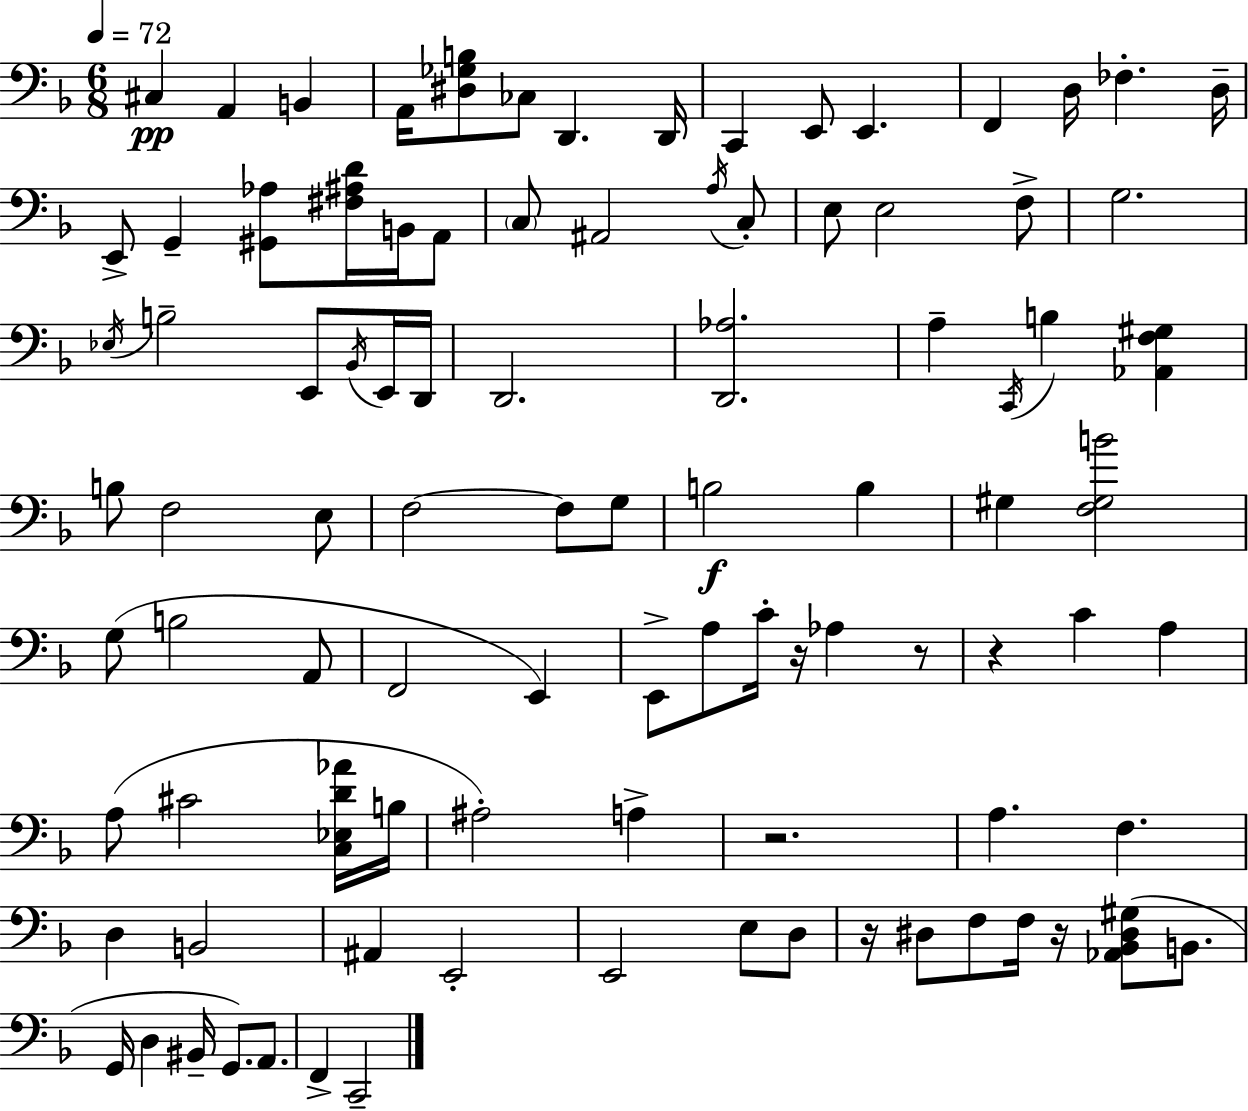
C#3/q A2/q B2/q A2/s [D#3,Gb3,B3]/e Cb3/e D2/q. D2/s C2/q E2/e E2/q. F2/q D3/s Fb3/q. D3/s E2/e G2/q [G#2,Ab3]/e [F#3,A#3,D4]/s B2/s A2/e C3/e A#2/h {A3/s} C3/e E3/e E3/h F3/e G3/h. {Eb3/s} B3/h E2/e {Bb2/s} E2/s D2/s D2/h. [D2,Ab3]/h. A3/q {C2/s} B3/q [Ab2,F3,G#3]/q B3/e F3/h E3/e F3/h F3/e G3/e B3/h B3/q G#3/q [F3,G#3,B4]/h G3/e B3/h A2/e F2/h E2/q E2/e A3/e C4/s R/s Ab3/q R/e R/q C4/q A3/q A3/e C#4/h [C3,Eb3,D4,Ab4]/s B3/s A#3/h A3/q R/h. A3/q. F3/q. D3/q B2/h A#2/q E2/h E2/h E3/e D3/e R/s D#3/e F3/e F3/s R/s [Ab2,Bb2,D#3,G#3]/e B2/e. G2/s D3/q B#2/s G2/e. A2/e. F2/q C2/h